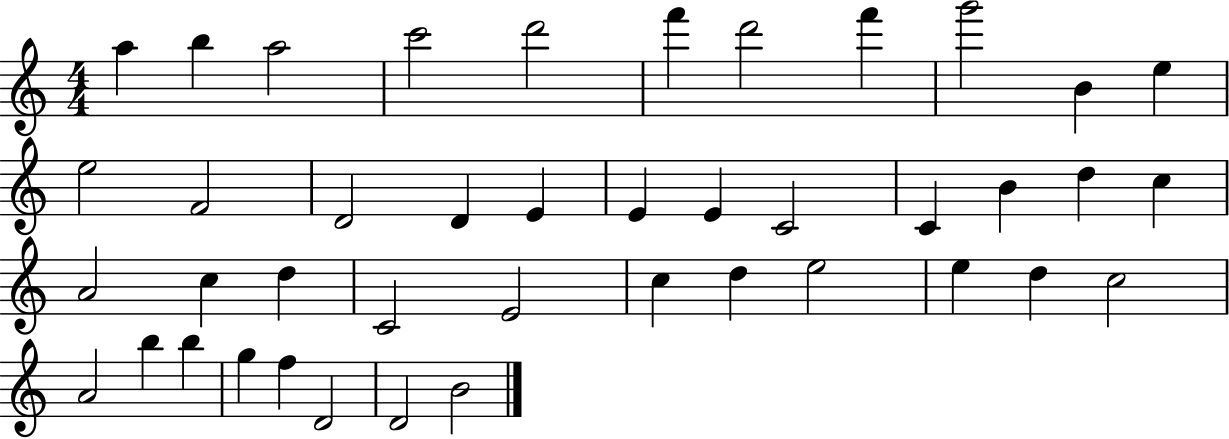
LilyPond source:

{
  \clef treble
  \numericTimeSignature
  \time 4/4
  \key c \major
  a''4 b''4 a''2 | c'''2 d'''2 | f'''4 d'''2 f'''4 | g'''2 b'4 e''4 | \break e''2 f'2 | d'2 d'4 e'4 | e'4 e'4 c'2 | c'4 b'4 d''4 c''4 | \break a'2 c''4 d''4 | c'2 e'2 | c''4 d''4 e''2 | e''4 d''4 c''2 | \break a'2 b''4 b''4 | g''4 f''4 d'2 | d'2 b'2 | \bar "|."
}